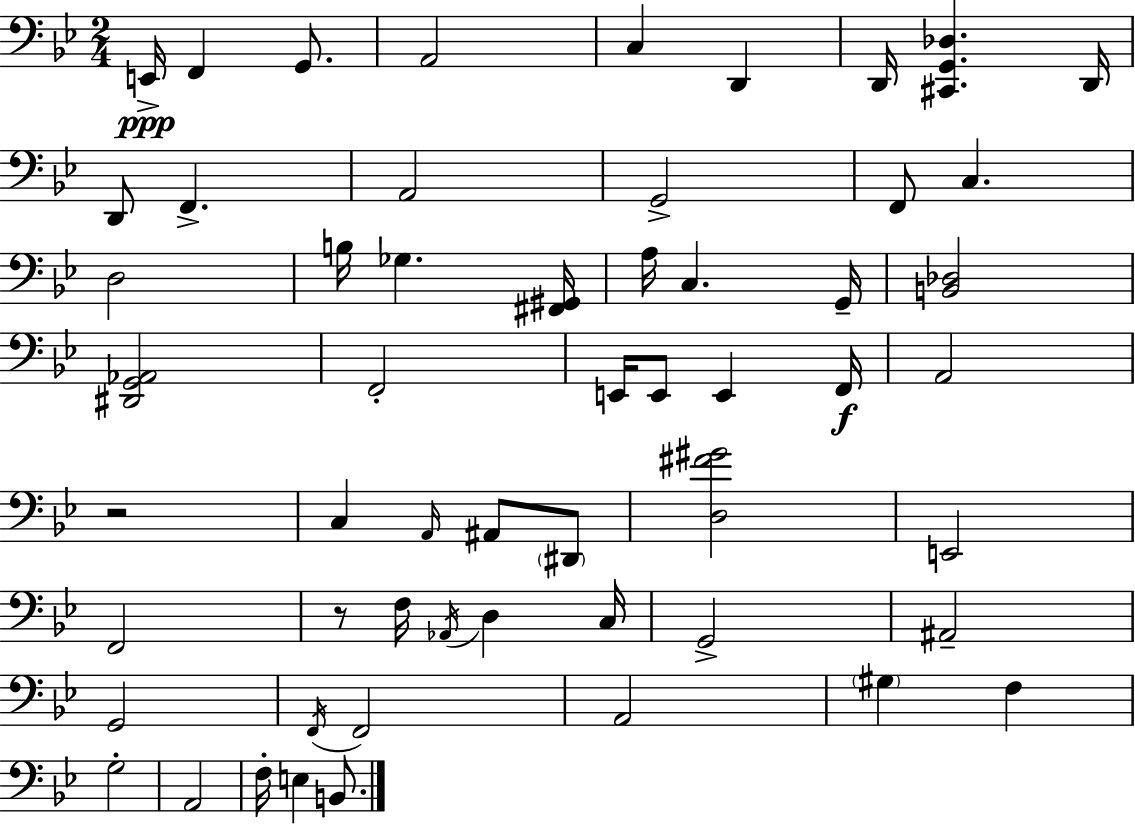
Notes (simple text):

E2/s F2/q G2/e. A2/h C3/q D2/q D2/s [C#2,G2,Db3]/q. D2/s D2/e F2/q. A2/h G2/h F2/e C3/q. D3/h B3/s Gb3/q. [F#2,G#2]/s A3/s C3/q. G2/s [B2,Db3]/h [D#2,G2,Ab2]/h F2/h E2/s E2/e E2/q F2/s A2/h R/h C3/q {A2/s} A#2/e D#2/e [D3,F#4,G#4]/h E2/h F2/h R/e F3/s {Ab2/s} D3/q C3/s G2/h A#2/h G2/h {F2/s} F2/h A2/h G#3/q F3/q G3/h A2/h F3/s E3/q B2/e.